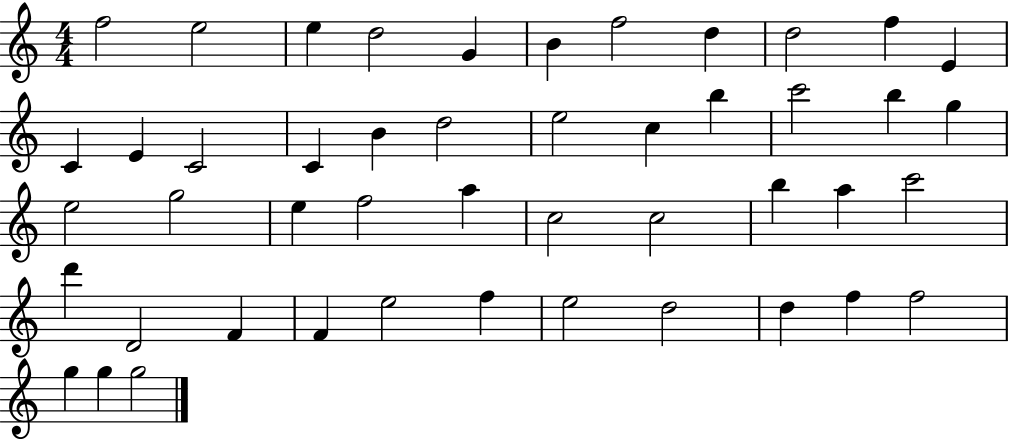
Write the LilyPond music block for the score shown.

{
  \clef treble
  \numericTimeSignature
  \time 4/4
  \key c \major
  f''2 e''2 | e''4 d''2 g'4 | b'4 f''2 d''4 | d''2 f''4 e'4 | \break c'4 e'4 c'2 | c'4 b'4 d''2 | e''2 c''4 b''4 | c'''2 b''4 g''4 | \break e''2 g''2 | e''4 f''2 a''4 | c''2 c''2 | b''4 a''4 c'''2 | \break d'''4 d'2 f'4 | f'4 e''2 f''4 | e''2 d''2 | d''4 f''4 f''2 | \break g''4 g''4 g''2 | \bar "|."
}